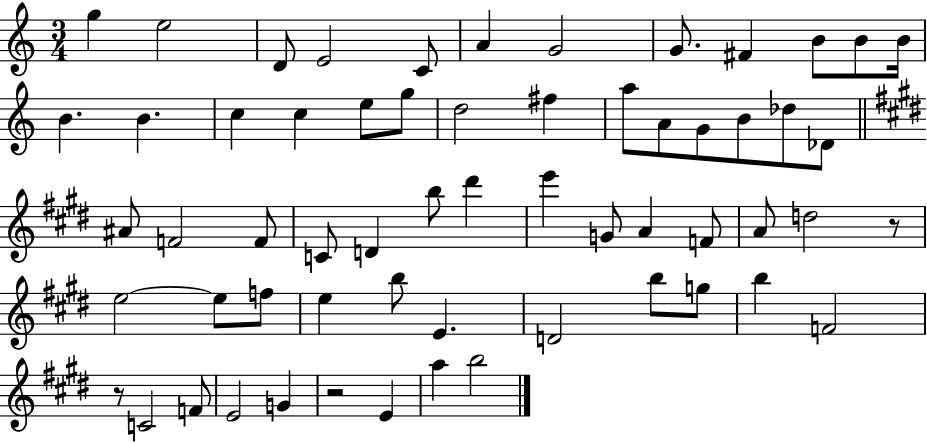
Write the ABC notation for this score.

X:1
T:
M:3/4
L:1/8
K:C
g2 e4 | D E4 C | A2 G4 | G3/2 ^F2 B B B/2 |
B3 B3 | c2 c2 e g | d4 ^f2 | a A G B _d _D ||
K:E
^A =F4 =F | =C =D2 b ^d'2 | e'2 =G A2 =F | A =d4 z |
e4- e =f | e2 b E3 | =D4 b =g | b2 =F4 |
z =C4 =F | E4 =G2 | z4 E2 | a2 b4 |]